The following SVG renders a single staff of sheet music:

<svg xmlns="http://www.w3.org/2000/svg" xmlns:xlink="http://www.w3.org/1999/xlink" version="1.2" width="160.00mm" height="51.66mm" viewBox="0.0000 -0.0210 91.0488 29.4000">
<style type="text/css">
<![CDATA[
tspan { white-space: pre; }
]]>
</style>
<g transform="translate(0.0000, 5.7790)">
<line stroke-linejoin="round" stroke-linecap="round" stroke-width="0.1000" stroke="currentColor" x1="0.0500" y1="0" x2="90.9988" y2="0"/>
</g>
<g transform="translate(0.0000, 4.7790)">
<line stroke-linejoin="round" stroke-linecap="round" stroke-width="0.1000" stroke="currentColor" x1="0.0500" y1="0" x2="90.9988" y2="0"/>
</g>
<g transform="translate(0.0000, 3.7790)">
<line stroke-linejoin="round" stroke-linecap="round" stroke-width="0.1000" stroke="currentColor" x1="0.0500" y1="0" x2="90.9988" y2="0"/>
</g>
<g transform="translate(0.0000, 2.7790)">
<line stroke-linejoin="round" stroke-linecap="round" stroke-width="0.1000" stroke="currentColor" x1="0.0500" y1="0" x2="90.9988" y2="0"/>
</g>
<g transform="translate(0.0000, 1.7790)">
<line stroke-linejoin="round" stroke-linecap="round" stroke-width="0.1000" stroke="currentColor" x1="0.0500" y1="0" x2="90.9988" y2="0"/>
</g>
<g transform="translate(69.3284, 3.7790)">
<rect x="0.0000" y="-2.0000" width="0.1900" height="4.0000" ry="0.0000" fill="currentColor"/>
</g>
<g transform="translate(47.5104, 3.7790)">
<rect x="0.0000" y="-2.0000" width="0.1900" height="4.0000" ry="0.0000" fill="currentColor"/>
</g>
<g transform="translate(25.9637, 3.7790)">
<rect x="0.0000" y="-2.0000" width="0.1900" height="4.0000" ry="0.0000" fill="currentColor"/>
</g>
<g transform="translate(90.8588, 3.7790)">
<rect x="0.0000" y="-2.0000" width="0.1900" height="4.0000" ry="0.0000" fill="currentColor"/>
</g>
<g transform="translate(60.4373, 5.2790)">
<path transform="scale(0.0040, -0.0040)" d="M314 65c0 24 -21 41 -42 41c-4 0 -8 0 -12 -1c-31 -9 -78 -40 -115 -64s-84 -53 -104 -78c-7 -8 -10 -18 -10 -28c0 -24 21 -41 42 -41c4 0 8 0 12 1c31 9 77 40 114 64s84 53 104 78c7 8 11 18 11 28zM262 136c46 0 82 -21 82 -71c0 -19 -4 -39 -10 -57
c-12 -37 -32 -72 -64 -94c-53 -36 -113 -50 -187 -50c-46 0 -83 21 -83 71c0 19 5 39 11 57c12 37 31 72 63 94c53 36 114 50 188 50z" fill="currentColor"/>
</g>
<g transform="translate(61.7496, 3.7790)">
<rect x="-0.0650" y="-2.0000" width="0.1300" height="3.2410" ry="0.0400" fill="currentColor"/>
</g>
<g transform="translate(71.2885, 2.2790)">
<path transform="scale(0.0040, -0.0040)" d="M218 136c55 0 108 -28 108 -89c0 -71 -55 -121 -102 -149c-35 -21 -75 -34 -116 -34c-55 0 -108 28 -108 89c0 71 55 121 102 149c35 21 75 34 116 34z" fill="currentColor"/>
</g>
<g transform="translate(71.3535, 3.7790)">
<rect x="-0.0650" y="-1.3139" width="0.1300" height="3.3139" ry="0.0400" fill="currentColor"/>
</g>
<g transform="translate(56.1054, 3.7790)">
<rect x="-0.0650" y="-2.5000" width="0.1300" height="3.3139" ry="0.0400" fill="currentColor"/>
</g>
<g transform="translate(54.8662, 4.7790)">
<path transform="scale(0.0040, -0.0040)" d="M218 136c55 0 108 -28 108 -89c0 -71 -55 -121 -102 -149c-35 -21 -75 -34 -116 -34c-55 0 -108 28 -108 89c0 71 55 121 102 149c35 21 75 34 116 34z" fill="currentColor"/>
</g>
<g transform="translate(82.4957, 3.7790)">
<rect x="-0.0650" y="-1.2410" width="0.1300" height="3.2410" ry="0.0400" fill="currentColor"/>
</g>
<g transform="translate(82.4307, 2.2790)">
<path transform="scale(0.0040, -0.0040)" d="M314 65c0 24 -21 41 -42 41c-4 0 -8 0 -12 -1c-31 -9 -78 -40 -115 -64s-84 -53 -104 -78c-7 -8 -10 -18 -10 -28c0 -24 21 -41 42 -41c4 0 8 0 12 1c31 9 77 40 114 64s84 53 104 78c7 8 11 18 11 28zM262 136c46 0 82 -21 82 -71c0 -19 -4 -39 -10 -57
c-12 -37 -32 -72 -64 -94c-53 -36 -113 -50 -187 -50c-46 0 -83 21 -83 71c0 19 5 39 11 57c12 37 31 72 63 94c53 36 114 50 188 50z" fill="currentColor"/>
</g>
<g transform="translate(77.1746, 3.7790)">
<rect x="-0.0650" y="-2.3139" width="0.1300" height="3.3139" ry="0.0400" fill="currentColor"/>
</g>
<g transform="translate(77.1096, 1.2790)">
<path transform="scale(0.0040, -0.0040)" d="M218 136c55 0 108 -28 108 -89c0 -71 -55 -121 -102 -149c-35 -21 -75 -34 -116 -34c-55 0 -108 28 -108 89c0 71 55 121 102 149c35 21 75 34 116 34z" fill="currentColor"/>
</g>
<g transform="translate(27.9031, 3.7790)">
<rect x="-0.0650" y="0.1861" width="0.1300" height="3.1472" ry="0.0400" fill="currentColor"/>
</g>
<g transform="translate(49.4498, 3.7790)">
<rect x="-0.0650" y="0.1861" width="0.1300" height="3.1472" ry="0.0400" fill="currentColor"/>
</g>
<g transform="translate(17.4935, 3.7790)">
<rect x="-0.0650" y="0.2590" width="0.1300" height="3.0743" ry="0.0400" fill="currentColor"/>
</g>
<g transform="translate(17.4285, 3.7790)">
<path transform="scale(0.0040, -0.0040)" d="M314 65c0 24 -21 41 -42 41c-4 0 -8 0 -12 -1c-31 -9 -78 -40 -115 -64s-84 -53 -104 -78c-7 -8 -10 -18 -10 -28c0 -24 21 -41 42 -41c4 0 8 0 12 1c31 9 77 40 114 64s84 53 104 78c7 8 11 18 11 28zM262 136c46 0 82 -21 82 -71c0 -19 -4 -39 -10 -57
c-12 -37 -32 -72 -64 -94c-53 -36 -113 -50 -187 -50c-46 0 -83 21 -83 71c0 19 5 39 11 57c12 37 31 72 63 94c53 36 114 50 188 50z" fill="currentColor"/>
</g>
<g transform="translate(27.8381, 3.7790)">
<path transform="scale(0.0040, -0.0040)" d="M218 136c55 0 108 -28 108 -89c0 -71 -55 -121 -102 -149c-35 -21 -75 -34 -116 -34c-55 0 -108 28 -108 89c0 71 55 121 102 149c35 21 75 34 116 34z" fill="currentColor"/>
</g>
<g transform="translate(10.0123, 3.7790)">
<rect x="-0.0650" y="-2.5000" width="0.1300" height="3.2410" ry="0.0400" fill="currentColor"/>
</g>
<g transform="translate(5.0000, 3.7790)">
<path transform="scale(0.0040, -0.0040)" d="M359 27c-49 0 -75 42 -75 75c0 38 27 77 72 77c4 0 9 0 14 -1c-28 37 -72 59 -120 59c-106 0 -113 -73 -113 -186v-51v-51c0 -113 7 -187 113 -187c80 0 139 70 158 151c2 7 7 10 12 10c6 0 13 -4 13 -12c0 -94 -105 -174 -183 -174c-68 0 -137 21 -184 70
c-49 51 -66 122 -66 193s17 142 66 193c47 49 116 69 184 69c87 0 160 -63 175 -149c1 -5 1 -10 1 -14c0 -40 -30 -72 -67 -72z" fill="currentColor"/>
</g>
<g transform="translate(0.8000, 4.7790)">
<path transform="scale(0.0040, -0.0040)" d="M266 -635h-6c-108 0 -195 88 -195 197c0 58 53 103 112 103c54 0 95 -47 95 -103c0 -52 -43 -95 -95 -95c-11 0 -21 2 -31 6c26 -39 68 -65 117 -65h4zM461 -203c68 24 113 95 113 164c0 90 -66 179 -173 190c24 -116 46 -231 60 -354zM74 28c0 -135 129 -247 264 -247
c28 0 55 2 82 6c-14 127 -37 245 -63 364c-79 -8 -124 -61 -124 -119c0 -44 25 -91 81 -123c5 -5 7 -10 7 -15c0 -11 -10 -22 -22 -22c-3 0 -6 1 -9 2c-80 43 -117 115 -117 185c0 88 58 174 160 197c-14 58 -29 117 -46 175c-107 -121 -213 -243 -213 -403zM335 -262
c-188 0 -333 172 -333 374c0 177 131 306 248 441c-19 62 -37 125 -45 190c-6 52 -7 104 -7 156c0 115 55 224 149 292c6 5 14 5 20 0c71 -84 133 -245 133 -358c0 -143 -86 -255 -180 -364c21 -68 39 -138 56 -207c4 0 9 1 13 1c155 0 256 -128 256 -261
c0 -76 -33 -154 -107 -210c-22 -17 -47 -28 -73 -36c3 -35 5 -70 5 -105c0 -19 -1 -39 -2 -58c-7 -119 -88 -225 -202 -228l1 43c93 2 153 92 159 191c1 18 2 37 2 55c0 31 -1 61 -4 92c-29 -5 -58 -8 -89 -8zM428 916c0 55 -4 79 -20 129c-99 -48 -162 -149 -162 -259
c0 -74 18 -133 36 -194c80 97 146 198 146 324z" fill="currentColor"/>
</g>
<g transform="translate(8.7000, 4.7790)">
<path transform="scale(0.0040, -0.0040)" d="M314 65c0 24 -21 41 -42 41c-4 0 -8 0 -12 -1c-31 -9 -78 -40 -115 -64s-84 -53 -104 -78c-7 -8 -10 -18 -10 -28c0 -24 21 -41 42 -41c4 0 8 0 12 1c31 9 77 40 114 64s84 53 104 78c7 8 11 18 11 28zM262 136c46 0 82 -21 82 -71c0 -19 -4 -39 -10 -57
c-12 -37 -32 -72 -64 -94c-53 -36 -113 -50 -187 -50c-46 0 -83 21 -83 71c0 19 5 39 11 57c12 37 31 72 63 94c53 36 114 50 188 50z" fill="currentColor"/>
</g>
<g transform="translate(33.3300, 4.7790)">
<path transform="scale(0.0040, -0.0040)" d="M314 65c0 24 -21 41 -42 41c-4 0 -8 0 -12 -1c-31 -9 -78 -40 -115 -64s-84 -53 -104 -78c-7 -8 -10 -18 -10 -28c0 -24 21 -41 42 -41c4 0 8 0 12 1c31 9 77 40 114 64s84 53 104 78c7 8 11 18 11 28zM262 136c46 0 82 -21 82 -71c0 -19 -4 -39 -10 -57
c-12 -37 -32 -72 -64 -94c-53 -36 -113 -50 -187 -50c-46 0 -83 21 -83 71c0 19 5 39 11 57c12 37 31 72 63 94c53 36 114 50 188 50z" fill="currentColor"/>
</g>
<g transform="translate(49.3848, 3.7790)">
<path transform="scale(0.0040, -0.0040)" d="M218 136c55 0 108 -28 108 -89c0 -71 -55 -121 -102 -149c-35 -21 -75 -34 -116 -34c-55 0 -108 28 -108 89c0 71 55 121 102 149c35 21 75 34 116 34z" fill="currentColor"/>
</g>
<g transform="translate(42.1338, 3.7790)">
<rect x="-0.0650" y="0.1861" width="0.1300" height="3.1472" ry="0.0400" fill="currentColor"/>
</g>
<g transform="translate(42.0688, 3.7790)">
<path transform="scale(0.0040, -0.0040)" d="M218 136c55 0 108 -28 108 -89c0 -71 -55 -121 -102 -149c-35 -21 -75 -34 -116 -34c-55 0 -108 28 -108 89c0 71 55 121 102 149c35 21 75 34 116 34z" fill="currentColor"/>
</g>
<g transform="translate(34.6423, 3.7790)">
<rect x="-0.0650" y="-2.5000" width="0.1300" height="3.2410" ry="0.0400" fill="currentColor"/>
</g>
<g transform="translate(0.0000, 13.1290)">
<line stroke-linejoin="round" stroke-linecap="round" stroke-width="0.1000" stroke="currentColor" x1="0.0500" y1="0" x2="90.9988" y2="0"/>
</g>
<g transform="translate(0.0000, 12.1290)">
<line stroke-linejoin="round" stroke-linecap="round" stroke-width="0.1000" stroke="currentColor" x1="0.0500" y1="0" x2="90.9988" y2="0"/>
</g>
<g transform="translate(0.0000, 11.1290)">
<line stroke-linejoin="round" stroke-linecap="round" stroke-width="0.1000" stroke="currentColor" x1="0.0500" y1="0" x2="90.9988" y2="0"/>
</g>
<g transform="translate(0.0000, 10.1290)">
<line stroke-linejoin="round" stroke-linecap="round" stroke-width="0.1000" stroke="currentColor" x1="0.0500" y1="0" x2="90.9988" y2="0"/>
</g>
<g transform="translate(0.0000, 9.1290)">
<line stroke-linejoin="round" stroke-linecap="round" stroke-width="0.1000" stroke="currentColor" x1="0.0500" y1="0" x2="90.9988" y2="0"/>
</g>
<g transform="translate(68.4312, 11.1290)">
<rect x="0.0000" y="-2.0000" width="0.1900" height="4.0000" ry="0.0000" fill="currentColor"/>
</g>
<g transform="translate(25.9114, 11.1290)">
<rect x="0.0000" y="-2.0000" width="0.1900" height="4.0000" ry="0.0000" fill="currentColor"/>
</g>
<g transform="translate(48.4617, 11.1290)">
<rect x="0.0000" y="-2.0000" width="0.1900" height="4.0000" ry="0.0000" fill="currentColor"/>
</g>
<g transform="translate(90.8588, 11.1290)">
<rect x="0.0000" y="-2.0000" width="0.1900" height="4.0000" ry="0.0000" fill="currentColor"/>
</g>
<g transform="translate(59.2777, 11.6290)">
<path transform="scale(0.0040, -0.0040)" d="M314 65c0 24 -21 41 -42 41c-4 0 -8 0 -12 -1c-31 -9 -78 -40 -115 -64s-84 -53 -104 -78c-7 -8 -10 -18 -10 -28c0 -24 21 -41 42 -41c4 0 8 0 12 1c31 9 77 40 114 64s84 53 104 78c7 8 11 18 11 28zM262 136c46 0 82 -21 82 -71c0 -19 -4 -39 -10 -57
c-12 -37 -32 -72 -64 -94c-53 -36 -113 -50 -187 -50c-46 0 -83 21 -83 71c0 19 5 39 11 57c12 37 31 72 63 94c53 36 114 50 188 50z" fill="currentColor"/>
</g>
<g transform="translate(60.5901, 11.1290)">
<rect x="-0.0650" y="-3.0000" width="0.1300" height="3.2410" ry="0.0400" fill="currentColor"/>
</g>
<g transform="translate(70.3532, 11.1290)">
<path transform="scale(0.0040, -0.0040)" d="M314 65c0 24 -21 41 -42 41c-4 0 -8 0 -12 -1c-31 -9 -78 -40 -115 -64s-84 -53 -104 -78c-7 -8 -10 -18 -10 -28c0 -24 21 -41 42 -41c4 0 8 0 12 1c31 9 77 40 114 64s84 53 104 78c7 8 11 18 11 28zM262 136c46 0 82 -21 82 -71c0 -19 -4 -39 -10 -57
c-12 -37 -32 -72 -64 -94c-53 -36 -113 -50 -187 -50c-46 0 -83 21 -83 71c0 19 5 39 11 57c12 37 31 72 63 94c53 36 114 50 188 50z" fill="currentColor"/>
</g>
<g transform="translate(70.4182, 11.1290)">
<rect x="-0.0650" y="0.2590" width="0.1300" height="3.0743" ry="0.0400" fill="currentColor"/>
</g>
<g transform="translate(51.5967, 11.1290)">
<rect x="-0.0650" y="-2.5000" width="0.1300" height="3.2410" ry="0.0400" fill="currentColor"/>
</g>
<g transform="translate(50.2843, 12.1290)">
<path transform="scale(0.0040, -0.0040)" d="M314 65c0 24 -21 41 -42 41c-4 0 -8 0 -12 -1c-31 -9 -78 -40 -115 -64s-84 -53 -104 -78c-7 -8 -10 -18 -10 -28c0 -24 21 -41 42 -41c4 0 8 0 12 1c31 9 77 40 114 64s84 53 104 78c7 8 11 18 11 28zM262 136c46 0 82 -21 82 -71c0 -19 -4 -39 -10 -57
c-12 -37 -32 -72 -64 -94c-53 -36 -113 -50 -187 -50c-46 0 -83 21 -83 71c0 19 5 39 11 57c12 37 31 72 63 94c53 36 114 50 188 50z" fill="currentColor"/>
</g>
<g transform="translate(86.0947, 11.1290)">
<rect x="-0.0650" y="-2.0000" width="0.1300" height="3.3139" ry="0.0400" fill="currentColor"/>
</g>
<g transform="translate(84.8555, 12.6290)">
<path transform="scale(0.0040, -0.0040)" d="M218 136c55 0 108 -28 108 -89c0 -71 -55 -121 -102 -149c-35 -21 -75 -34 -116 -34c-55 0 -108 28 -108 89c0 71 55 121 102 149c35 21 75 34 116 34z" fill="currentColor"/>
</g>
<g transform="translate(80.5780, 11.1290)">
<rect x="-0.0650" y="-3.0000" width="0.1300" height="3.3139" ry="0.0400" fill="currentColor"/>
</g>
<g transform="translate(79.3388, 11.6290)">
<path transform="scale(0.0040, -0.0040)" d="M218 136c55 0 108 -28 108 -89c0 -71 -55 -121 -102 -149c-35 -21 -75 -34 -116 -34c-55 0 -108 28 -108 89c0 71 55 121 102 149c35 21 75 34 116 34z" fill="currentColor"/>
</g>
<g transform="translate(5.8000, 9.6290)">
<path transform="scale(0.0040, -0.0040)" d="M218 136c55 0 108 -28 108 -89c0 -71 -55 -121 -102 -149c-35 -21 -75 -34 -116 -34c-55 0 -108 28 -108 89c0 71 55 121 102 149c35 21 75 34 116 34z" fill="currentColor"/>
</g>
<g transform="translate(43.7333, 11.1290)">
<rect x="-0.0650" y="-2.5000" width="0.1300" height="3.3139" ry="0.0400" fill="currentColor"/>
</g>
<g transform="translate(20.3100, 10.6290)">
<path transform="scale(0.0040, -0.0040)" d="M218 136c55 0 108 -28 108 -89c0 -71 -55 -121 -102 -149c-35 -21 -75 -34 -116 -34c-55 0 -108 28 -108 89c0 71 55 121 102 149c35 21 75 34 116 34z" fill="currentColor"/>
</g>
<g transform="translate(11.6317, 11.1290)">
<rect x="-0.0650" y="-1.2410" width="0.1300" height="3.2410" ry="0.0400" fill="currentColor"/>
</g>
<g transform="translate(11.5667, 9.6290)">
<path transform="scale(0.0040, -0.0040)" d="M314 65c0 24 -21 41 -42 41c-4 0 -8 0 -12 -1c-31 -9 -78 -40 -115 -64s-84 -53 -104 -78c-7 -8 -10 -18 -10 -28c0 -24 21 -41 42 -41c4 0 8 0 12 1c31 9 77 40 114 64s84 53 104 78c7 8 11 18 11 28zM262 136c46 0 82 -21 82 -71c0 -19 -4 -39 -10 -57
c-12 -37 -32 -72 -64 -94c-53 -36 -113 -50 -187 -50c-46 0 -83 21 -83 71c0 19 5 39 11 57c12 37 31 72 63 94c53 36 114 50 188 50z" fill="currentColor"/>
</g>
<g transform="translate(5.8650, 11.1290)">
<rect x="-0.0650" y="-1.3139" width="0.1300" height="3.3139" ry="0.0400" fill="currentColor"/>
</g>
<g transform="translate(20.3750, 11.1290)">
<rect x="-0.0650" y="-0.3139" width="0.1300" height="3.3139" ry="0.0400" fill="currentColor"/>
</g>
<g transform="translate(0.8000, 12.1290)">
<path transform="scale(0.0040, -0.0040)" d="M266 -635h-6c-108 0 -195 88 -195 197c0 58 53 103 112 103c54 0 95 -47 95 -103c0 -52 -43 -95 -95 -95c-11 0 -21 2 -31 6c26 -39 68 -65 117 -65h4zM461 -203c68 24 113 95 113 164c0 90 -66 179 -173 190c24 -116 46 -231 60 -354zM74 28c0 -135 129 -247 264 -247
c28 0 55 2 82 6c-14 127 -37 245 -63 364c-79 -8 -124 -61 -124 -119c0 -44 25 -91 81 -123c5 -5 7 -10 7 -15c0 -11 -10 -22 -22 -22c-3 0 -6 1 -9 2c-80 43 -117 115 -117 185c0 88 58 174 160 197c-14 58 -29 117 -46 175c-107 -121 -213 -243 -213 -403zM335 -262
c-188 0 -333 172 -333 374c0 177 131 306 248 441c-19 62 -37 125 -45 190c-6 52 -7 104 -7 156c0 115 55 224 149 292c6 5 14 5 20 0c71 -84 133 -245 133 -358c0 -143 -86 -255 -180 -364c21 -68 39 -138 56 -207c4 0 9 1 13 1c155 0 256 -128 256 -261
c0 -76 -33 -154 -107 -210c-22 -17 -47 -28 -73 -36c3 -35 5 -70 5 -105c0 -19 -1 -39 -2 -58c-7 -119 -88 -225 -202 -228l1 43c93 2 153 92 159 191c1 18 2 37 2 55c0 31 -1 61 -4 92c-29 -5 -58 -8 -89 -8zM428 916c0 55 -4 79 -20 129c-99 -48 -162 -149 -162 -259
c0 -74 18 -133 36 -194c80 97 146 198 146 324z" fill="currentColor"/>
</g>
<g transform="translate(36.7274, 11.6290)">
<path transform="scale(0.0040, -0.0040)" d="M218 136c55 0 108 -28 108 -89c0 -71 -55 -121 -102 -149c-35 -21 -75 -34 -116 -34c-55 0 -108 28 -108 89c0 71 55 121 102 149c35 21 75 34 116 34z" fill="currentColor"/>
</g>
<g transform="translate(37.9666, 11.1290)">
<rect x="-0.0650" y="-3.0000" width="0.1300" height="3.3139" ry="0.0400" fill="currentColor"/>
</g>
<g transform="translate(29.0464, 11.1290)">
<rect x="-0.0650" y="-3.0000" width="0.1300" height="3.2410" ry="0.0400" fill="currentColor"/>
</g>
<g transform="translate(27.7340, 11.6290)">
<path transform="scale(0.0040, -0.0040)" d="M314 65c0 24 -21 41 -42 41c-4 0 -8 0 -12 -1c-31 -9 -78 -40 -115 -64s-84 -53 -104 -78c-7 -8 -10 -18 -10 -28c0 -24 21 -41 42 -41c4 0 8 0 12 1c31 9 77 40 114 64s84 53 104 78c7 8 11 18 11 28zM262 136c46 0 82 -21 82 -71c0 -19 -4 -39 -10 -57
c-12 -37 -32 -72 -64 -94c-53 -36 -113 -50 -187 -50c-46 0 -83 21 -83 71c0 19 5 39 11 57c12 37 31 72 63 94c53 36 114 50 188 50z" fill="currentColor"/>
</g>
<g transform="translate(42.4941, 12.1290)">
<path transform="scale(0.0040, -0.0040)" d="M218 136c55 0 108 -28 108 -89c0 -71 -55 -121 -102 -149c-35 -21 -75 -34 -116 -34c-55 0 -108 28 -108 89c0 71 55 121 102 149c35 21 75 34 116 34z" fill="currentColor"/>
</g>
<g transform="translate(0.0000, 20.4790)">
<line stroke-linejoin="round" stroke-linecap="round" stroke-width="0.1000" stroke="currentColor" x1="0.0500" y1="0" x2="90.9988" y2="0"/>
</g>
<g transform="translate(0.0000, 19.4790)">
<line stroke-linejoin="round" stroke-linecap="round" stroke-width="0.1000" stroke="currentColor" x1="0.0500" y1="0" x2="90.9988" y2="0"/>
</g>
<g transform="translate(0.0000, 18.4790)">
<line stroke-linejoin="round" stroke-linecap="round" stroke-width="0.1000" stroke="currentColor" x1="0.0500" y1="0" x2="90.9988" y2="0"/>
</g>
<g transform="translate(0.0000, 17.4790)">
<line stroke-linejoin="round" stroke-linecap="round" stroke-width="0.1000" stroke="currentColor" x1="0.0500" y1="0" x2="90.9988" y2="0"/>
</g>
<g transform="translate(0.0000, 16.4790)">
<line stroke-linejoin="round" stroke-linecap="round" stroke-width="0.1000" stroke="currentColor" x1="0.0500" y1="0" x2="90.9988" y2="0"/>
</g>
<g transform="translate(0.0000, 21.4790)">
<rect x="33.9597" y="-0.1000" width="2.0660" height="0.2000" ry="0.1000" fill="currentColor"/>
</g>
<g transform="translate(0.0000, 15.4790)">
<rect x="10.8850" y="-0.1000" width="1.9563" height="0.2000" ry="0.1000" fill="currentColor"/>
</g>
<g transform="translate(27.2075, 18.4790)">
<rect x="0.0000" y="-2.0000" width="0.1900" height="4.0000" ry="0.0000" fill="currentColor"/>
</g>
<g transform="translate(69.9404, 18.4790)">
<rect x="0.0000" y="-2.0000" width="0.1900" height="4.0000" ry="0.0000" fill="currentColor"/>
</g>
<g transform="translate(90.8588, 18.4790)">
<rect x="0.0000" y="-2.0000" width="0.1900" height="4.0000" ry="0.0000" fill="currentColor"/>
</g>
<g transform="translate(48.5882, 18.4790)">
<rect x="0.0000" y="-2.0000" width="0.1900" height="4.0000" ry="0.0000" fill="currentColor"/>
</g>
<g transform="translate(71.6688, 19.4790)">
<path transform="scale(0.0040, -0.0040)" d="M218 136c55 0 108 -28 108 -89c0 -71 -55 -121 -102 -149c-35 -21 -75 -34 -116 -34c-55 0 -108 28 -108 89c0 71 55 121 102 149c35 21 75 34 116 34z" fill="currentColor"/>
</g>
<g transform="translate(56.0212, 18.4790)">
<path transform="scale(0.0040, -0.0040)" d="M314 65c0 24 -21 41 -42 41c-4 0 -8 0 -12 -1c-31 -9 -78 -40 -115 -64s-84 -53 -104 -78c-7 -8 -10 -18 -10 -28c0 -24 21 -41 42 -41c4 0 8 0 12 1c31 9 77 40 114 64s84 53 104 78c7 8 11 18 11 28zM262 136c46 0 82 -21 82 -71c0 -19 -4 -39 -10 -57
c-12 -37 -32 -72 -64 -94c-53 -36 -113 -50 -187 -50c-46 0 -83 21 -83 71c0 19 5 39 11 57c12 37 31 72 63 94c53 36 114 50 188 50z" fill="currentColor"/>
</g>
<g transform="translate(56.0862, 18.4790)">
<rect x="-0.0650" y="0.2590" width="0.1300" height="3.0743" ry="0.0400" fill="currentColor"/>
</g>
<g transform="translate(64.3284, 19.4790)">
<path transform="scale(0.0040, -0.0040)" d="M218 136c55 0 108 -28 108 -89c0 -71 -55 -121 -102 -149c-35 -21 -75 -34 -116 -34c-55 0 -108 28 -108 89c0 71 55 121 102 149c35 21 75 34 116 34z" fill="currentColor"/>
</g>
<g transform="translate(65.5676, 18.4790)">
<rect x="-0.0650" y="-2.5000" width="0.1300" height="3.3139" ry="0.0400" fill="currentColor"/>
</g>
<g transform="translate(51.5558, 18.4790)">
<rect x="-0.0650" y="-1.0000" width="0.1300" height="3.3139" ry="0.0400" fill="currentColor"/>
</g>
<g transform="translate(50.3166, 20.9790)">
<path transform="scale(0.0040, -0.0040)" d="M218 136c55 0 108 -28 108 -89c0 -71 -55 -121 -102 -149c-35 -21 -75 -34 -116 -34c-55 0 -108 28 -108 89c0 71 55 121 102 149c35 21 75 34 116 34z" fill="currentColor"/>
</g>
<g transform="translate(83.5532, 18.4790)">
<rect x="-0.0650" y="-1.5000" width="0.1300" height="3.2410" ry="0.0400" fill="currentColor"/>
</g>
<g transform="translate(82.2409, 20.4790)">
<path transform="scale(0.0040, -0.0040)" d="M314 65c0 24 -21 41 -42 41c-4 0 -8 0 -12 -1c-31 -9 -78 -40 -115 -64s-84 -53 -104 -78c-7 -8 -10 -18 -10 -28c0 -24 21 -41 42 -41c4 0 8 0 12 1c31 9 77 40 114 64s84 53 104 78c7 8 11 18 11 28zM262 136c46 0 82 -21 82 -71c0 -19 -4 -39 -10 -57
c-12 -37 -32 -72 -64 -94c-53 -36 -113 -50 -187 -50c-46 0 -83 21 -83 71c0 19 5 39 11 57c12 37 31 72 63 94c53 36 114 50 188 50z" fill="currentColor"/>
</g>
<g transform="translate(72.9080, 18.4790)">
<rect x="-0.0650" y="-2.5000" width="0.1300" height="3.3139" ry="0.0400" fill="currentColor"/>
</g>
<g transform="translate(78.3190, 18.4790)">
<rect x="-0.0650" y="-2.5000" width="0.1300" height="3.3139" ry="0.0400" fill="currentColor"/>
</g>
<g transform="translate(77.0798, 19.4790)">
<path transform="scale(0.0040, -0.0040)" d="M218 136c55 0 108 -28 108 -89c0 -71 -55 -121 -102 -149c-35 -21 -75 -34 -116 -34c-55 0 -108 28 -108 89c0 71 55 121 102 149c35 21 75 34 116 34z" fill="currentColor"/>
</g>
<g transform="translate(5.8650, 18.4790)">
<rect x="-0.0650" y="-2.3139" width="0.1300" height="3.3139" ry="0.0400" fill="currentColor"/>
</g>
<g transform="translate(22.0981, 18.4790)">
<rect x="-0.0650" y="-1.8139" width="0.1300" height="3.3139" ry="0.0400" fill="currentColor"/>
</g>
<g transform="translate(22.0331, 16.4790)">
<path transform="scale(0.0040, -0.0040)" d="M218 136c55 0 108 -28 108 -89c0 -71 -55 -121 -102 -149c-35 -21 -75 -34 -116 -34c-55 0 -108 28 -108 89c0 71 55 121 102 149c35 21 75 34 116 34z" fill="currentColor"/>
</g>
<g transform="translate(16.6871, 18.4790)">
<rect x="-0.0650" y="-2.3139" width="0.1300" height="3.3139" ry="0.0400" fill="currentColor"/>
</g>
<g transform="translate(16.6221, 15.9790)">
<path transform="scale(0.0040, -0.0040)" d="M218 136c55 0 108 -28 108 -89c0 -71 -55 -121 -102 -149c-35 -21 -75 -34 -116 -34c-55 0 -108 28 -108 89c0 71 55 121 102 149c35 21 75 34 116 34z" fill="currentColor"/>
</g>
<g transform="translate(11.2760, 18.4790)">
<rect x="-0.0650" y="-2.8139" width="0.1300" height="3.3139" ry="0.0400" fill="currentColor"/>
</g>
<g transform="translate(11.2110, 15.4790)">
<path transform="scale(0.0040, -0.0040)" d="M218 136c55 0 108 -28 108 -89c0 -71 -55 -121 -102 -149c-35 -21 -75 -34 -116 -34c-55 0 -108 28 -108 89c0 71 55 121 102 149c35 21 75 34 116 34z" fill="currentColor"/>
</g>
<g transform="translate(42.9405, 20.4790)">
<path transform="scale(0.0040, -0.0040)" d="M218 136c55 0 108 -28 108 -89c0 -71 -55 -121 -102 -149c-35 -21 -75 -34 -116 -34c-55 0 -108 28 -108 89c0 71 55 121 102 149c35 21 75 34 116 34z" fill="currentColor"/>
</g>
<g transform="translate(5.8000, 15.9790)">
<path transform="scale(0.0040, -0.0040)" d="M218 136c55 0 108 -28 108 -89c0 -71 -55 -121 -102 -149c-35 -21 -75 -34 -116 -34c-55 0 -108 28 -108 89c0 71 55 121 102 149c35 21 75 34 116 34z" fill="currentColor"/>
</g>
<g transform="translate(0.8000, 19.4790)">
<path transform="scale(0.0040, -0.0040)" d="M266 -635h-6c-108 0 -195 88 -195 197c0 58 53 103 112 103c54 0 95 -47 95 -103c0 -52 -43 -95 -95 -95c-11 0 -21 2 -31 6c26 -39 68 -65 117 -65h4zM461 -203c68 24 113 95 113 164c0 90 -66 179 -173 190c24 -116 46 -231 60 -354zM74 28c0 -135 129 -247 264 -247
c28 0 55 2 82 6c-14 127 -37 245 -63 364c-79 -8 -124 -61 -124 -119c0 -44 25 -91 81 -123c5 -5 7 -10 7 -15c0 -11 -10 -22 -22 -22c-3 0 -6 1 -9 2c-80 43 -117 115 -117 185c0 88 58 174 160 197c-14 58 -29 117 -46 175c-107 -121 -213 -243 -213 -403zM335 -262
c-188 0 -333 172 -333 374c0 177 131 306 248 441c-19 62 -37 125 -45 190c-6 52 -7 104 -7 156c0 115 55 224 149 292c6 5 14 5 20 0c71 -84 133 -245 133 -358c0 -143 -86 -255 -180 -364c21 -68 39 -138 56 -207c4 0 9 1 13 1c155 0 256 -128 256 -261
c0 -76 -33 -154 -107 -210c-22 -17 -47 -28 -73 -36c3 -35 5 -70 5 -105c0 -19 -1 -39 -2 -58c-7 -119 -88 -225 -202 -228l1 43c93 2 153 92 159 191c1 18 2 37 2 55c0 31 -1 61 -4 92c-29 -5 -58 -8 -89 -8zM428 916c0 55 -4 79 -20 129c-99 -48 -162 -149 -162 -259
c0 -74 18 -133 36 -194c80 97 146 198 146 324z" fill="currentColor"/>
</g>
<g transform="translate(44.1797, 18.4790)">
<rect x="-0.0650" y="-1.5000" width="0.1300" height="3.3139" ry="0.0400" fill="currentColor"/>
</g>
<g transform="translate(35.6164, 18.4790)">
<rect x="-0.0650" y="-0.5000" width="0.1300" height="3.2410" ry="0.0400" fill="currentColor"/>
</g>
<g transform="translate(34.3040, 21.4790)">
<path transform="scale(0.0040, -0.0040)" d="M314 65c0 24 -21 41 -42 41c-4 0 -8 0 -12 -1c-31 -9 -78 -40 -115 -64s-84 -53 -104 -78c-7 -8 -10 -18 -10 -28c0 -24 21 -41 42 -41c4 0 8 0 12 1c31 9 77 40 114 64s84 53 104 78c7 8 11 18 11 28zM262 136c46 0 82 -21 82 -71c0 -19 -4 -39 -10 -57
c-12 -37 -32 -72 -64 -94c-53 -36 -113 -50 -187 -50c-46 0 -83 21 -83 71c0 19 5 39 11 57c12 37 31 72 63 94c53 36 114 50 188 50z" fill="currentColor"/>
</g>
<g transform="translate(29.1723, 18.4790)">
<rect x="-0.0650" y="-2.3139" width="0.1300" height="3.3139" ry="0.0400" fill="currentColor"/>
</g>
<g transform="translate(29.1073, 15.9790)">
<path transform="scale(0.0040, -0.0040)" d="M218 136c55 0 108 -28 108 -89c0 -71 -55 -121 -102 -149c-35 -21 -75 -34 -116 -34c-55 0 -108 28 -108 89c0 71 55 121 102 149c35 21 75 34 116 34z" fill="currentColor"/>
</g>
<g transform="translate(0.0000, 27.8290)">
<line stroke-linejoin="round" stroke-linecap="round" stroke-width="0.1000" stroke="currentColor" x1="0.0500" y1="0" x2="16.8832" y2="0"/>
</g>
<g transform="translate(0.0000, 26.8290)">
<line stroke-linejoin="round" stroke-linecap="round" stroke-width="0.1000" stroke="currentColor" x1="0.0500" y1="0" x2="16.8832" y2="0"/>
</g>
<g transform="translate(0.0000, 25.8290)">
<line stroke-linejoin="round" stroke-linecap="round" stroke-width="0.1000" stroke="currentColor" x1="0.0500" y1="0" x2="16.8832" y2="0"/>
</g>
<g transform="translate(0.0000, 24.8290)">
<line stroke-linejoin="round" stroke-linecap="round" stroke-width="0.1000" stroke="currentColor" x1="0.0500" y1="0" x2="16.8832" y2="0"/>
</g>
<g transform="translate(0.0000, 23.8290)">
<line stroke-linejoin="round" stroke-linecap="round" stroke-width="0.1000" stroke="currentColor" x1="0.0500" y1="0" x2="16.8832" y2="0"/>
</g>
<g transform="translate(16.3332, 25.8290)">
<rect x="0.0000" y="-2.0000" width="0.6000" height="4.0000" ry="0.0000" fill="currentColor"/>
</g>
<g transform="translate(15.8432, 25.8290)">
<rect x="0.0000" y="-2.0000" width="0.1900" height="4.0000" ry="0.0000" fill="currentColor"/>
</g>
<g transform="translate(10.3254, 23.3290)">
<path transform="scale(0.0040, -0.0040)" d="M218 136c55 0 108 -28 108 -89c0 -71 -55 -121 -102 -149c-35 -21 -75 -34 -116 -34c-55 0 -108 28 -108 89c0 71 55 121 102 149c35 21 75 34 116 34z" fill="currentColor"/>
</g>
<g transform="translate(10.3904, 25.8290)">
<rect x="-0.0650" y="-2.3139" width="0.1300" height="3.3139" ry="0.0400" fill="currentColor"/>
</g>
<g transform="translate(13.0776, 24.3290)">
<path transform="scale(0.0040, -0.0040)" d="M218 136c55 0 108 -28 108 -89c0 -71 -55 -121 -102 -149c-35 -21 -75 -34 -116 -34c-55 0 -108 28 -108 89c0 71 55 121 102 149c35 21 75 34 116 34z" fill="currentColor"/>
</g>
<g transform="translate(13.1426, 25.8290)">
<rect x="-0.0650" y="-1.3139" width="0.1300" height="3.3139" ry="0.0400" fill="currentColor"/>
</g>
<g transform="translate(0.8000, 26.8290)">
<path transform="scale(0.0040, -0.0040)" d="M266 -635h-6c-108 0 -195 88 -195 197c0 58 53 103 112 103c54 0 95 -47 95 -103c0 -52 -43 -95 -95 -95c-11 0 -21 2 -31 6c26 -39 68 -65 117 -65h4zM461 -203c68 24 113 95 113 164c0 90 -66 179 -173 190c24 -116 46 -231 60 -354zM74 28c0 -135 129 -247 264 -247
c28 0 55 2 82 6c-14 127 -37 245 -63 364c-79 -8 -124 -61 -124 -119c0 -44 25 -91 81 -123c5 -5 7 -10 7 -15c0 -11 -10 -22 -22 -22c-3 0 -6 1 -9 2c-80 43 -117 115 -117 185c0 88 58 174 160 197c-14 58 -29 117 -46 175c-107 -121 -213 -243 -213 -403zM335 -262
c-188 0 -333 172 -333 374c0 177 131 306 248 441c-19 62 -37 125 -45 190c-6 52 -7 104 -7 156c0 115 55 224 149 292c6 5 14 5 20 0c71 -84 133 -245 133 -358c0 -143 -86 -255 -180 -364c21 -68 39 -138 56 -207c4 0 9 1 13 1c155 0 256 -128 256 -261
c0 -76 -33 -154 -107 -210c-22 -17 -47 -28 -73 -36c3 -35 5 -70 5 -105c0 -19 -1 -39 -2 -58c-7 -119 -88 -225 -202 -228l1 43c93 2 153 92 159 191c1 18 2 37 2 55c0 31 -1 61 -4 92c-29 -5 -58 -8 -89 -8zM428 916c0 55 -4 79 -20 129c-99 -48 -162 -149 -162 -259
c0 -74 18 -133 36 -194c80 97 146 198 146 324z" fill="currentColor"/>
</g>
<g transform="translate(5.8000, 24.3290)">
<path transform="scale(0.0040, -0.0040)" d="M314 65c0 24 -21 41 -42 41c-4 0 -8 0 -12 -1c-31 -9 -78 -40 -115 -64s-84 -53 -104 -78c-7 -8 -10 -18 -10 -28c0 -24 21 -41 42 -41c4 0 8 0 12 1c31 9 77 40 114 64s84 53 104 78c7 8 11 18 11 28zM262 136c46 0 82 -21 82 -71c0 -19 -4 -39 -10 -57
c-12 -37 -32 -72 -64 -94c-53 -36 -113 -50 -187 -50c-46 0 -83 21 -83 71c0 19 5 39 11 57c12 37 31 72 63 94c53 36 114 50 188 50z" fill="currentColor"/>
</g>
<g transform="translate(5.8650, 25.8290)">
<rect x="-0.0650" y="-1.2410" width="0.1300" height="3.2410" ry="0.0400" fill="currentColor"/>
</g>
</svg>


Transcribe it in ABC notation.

X:1
T:
M:C
L:1/8
K:C
G4 B4 | B2 G4 B2 | B2 G2 F4 | e2 g2 e4 |
e2 e4 c2 | A4 A2 G2 | G4 A4 | B4 A2 F2 |
g2 a2 g2 f2 | g2 C4 E2 | D2 B4 G2 | G2 G2 E4 |
e4 g2 e2 |]